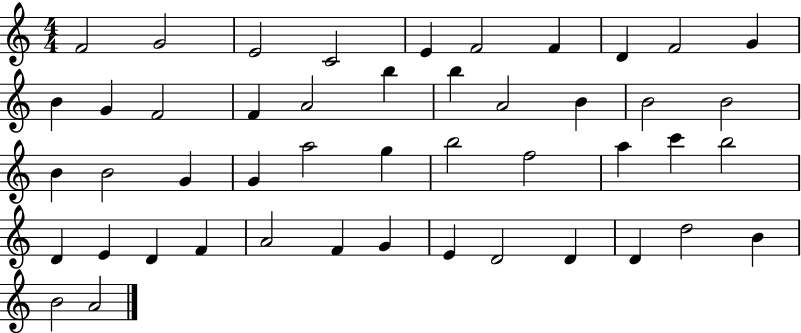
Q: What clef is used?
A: treble